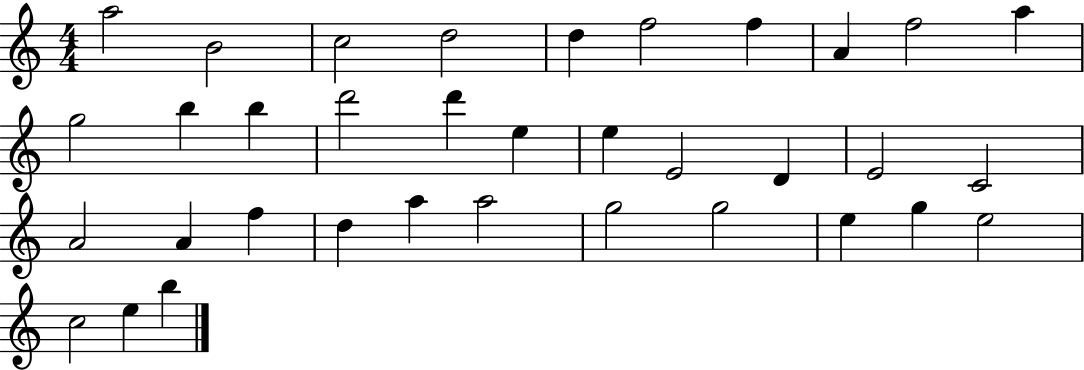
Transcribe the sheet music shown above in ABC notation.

X:1
T:
M:4/4
L:1/8
K:C
a4 B4 | c4 d4 | d2 f4 f2 | A2 f4 a2 |
g4 b2 b2 | d'4 d'2 e2 | e2 E4 D2 | E4 C4 |
A4 A2 f2 | d2 a2 a4 | g4 g4 | e2 g2 e4 |
c4 e2 b2 |]